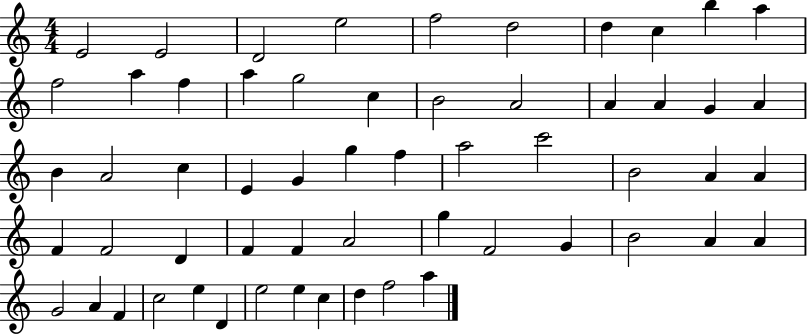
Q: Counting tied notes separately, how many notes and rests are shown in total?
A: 58